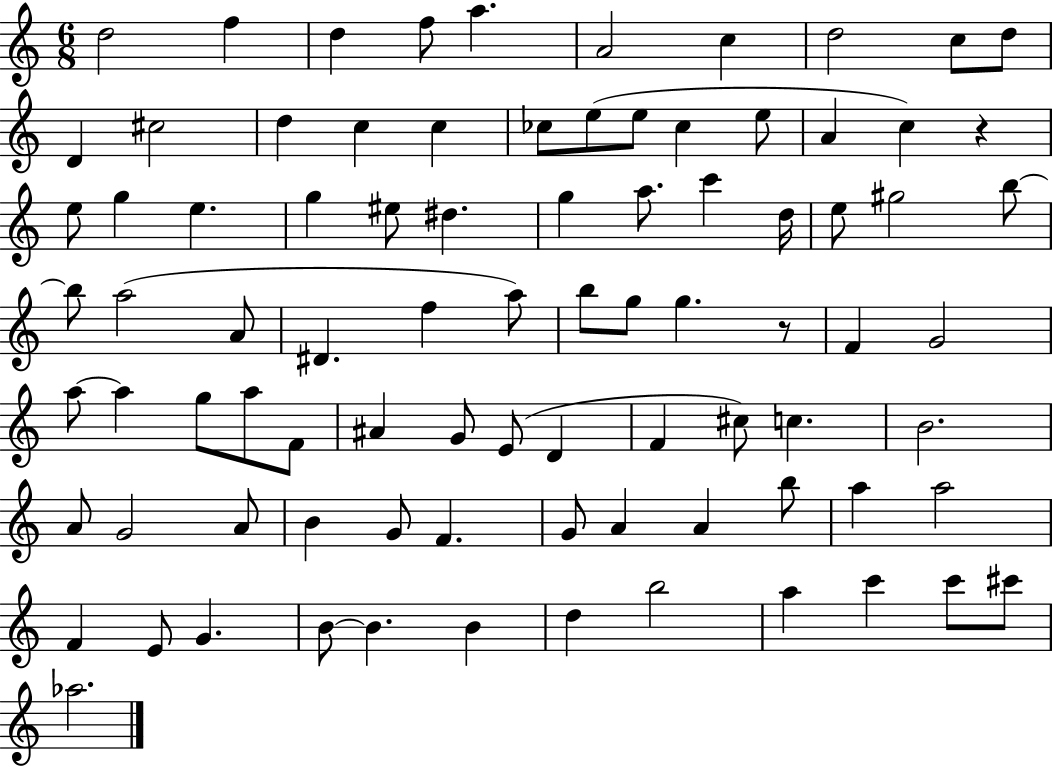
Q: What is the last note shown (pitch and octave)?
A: Ab5